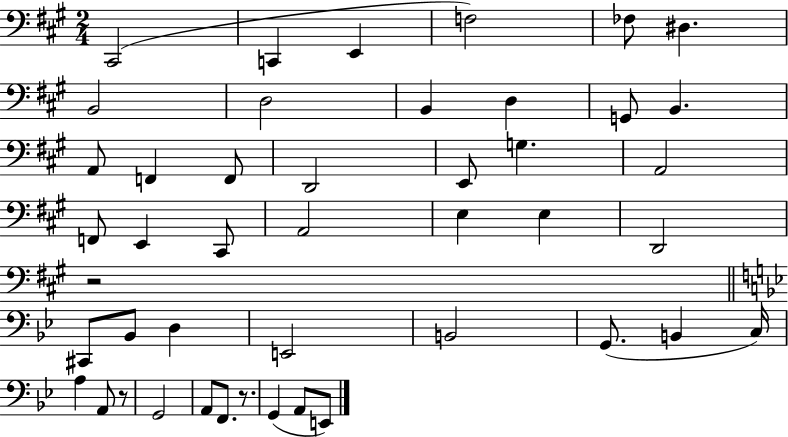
{
  \clef bass
  \numericTimeSignature
  \time 2/4
  \key a \major
  cis,2( | c,4 e,4 | f2) | fes8 dis4. | \break b,2 | d2 | b,4 d4 | g,8 b,4. | \break a,8 f,4 f,8 | d,2 | e,8 g4. | a,2 | \break f,8 e,4 cis,8 | a,2 | e4 e4 | d,2 | \break r2 | \bar "||" \break \key bes \major cis,8 bes,8 d4 | e,2 | b,2 | g,8.( b,4 c16) | \break a4 a,8 r8 | g,2 | a,8 f,8. r8. | g,4( a,8 e,8) | \break \bar "|."
}